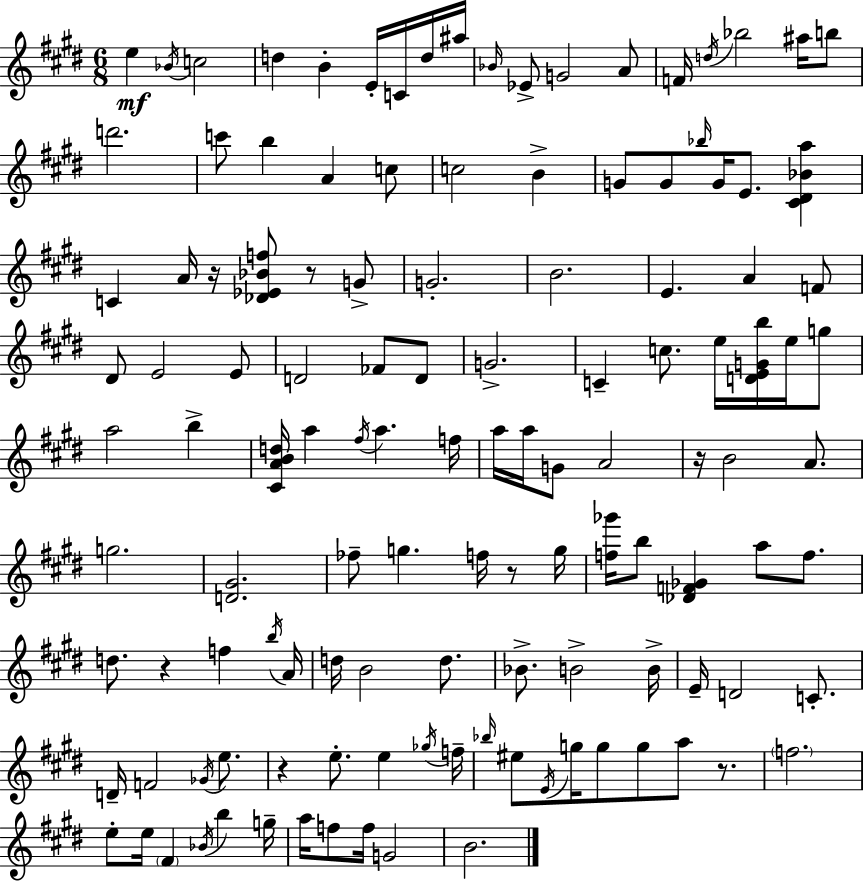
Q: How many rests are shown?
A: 7